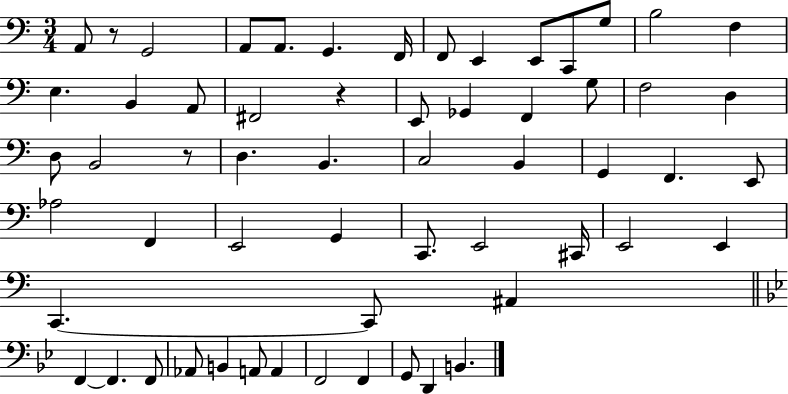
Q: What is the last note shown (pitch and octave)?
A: B2